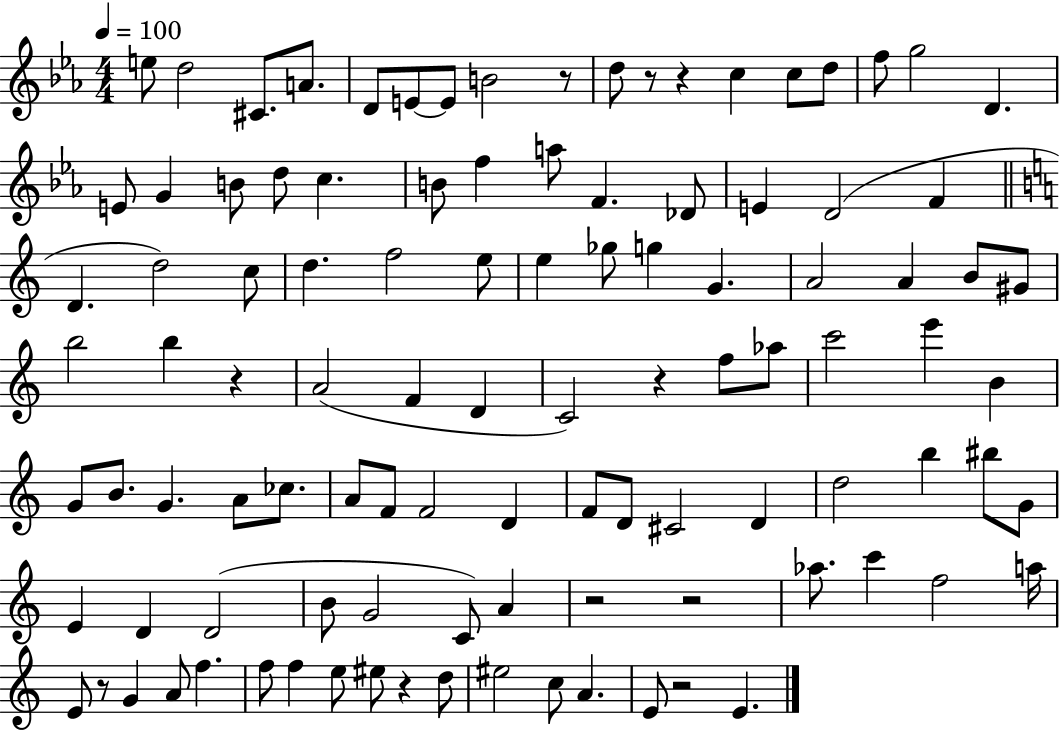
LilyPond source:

{
  \clef treble
  \numericTimeSignature
  \time 4/4
  \key ees \major
  \tempo 4 = 100
  e''8 d''2 cis'8. a'8. | d'8 e'8~ e'8 b'2 r8 | d''8 r8 r4 c''4 c''8 d''8 | f''8 g''2 d'4. | \break e'8 g'4 b'8 d''8 c''4. | b'8 f''4 a''8 f'4. des'8 | e'4 d'2( f'4 | \bar "||" \break \key c \major d'4. d''2) c''8 | d''4. f''2 e''8 | e''4 ges''8 g''4 g'4. | a'2 a'4 b'8 gis'8 | \break b''2 b''4 r4 | a'2( f'4 d'4 | c'2) r4 f''8 aes''8 | c'''2 e'''4 b'4 | \break g'8 b'8. g'4. a'8 ces''8. | a'8 f'8 f'2 d'4 | f'8 d'8 cis'2 d'4 | d''2 b''4 bis''8 g'8 | \break e'4 d'4 d'2( | b'8 g'2 c'8) a'4 | r2 r2 | aes''8. c'''4 f''2 a''16 | \break e'8 r8 g'4 a'8 f''4. | f''8 f''4 e''8 eis''8 r4 d''8 | eis''2 c''8 a'4. | e'8 r2 e'4. | \break \bar "|."
}